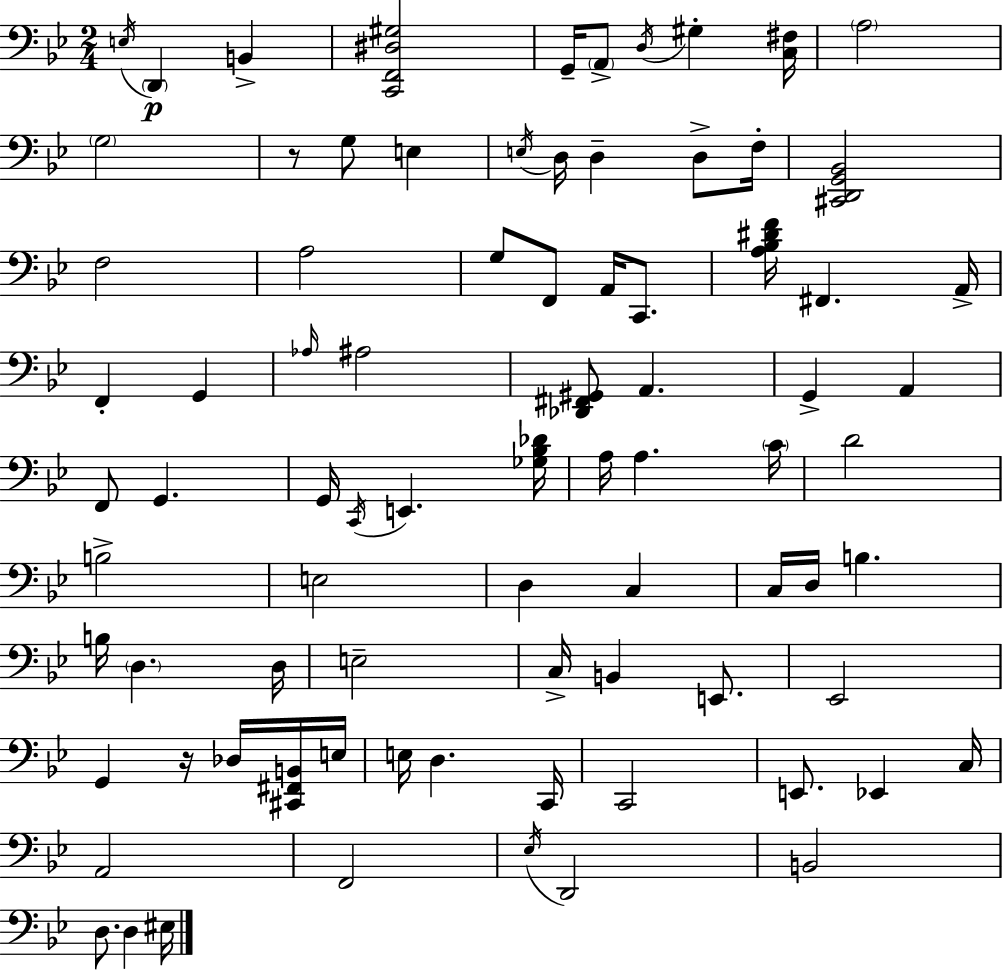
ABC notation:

X:1
T:
M:2/4
L:1/8
K:Bb clef=bass
{/=E,/2} !p!D,,2 !accent!=B,,2 | [C,,F,,^D,^G,]4 | !tenuto!G,,/2 !accent!A,, {/D,/2} .^G,2 [C,^F,]/2 | A,4 |
G,4 | z G, =E,2 | {/=E,/2} D,/2 !tenuto!D,2 !accent!D, .F,/2 | [^C,,D,,G,,B,,]4 |
F,4 | A,4 | G, F,, A,,/2 C,,3/2 | [A,B,^DF]/2 ^F,,3 !accent!A,,/2 |
.F,,2 G,,2 | {_A,/2} ^A,4 | [_D,,^F,,^G,,] A,,3 | !accent!G,,2 A,,2 |
F,, G,,3 | G,,/2 {/C,,/2} =E,,3 [_G,B,_D]/2 | A,/2 A,3 C/2 | D4 |
!accent!=B,4 | =E,4 | D,2 C,2 | C,/2 D,/2 =B,3 |
=B,/2 D,3 D,/2 | !tenuto!=E,4 | !accent!C,/2 =B,,2 =E,,3/2 | E,,4 |
G,,2 z/2 _D,/2 [^C,,^F,,=B,,]/2 =E,/2 | =E,/2 D,3 C,,/2 | C,,4 | =E,,3/2 _E,,2 C,/2 |
A,,4 | F,,4 | {/E,/2} D,,4 | =B,,4 |
D,3/2 D,2 ^E,/2 |]